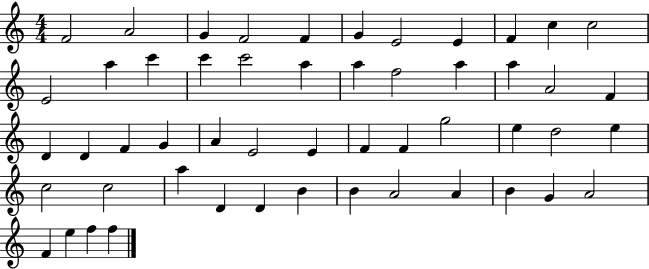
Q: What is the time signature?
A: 4/4